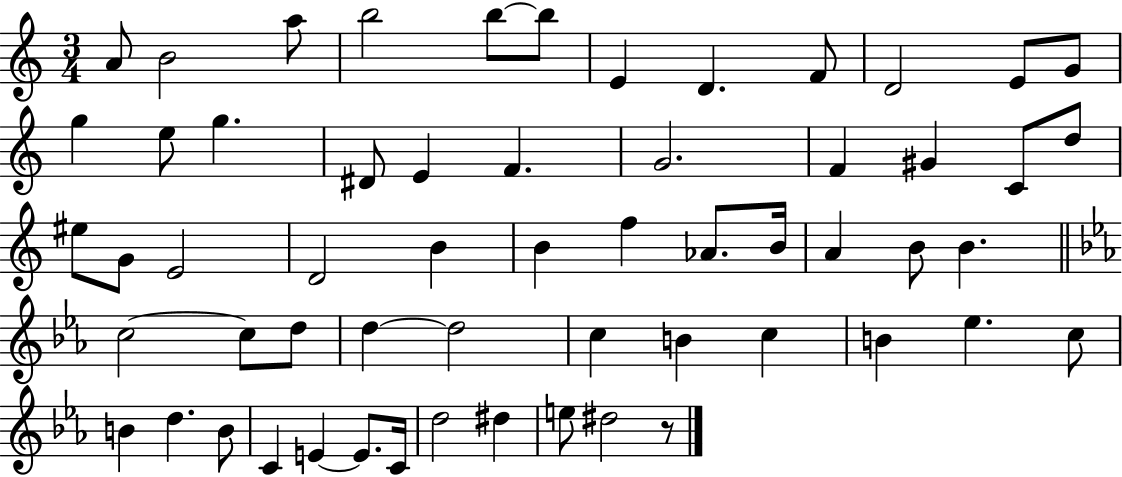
X:1
T:
M:3/4
L:1/8
K:C
A B4 a | b4 b- b | E2 D3 F | D4 E G |
g2 e g3 | ^D E2 F3 | G6 | F2 ^G2 C d |
^e G =E4 | D4 B2 | B2 f2 _A3/2 B/2 | A2 B B3 ||
K:Eb
c4- c d | d2- d4 | c2 =B2 c2 | =B2 e3 c |
=B2 d3 =B | C2 =E2- =E3/2 C/2 | d4 ^d2 | =e ^d4 z |]